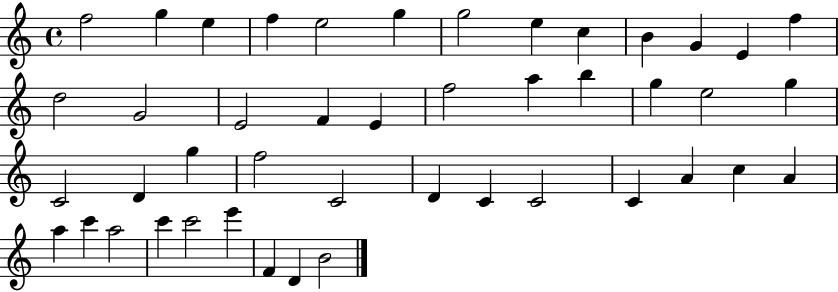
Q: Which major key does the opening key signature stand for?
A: C major